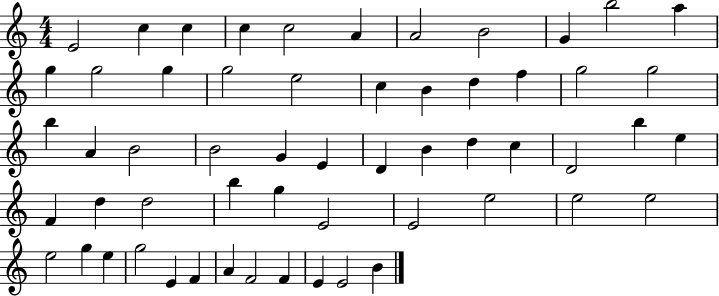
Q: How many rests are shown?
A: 0